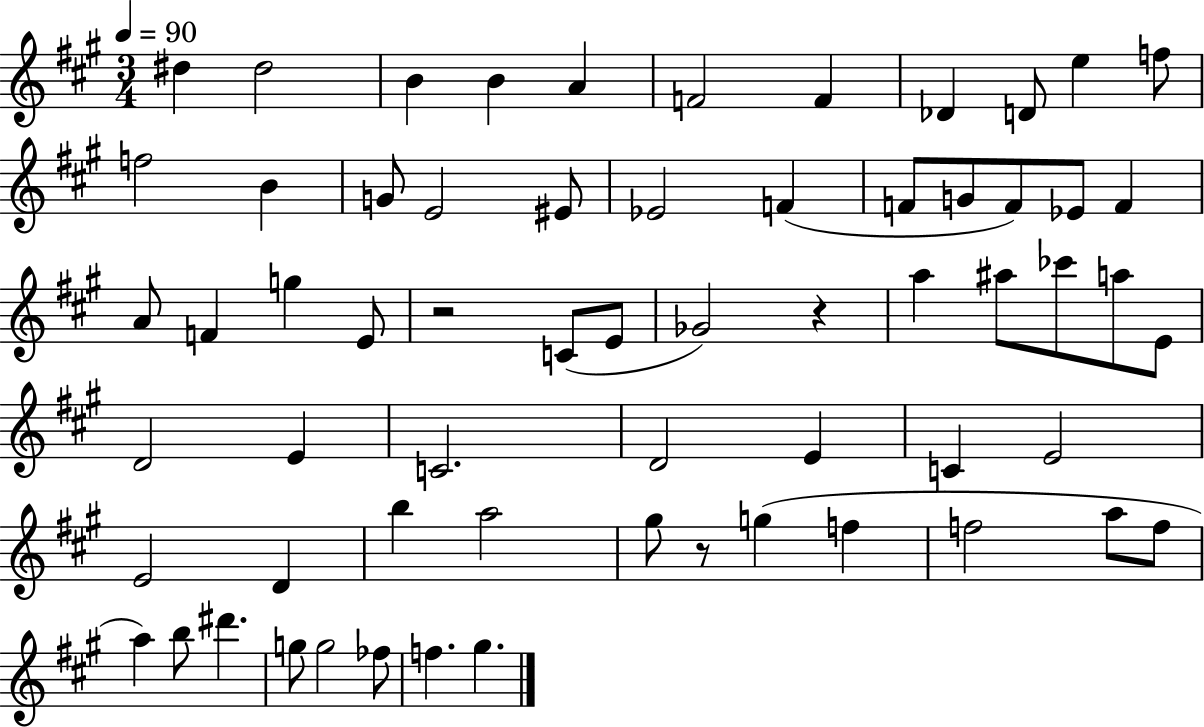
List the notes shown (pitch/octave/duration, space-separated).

D#5/q D#5/h B4/q B4/q A4/q F4/h F4/q Db4/q D4/e E5/q F5/e F5/h B4/q G4/e E4/h E#4/e Eb4/h F4/q F4/e G4/e F4/e Eb4/e F4/q A4/e F4/q G5/q E4/e R/h C4/e E4/e Gb4/h R/q A5/q A#5/e Cb6/e A5/e E4/e D4/h E4/q C4/h. D4/h E4/q C4/q E4/h E4/h D4/q B5/q A5/h G#5/e R/e G5/q F5/q F5/h A5/e F5/e A5/q B5/e D#6/q. G5/e G5/h Fb5/e F5/q. G#5/q.